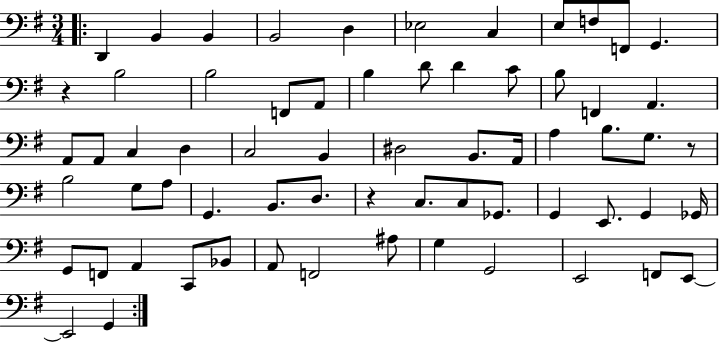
D2/q B2/q B2/q B2/h D3/q Eb3/h C3/q E3/e F3/e F2/e G2/q. R/q B3/h B3/h F2/e A2/e B3/q D4/e D4/q C4/e B3/e F2/q A2/q. A2/e A2/e C3/q D3/q C3/h B2/q D#3/h B2/e. A2/s A3/q B3/e. G3/e. R/e B3/h G3/e A3/e G2/q. B2/e. D3/e. R/q C3/e. C3/e Gb2/e. G2/q E2/e. G2/q Gb2/s G2/e F2/e A2/q C2/e Bb2/e A2/e F2/h A#3/e G3/q G2/h E2/h F2/e E2/e E2/h G2/q